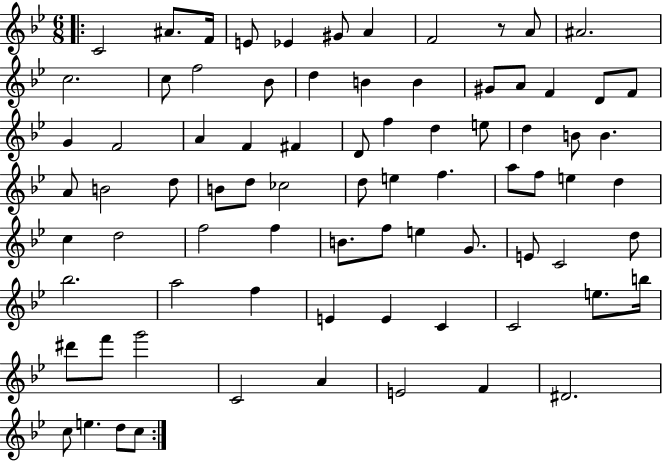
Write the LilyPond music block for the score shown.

{
  \clef treble
  \numericTimeSignature
  \time 6/8
  \key bes \major
  \repeat volta 2 { \bar ".|:" c'2 ais'8. f'16 | e'8 ees'4 gis'8 a'4 | f'2 r8 a'8 | ais'2. | \break c''2. | c''8 f''2 bes'8 | d''4 b'4 b'4 | gis'8 a'8 f'4 d'8 f'8 | \break g'4 f'2 | a'4 f'4 fis'4 | d'8 f''4 d''4 e''8 | d''4 b'8 b'4. | \break a'8 b'2 d''8 | b'8 d''8 ces''2 | d''8 e''4 f''4. | a''8 f''8 e''4 d''4 | \break c''4 d''2 | f''2 f''4 | b'8. f''8 e''4 g'8. | e'8 c'2 d''8 | \break bes''2. | a''2 f''4 | e'4 e'4 c'4 | c'2 e''8. b''16 | \break dis'''8 f'''8 g'''2 | c'2 a'4 | e'2 f'4 | dis'2. | \break c''8 e''4. d''8 c''8 | }
}